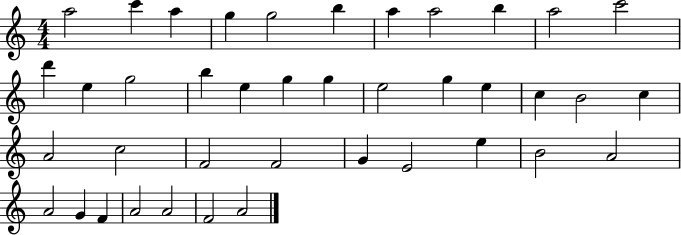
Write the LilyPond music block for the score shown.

{
  \clef treble
  \numericTimeSignature
  \time 4/4
  \key c \major
  a''2 c'''4 a''4 | g''4 g''2 b''4 | a''4 a''2 b''4 | a''2 c'''2 | \break d'''4 e''4 g''2 | b''4 e''4 g''4 g''4 | e''2 g''4 e''4 | c''4 b'2 c''4 | \break a'2 c''2 | f'2 f'2 | g'4 e'2 e''4 | b'2 a'2 | \break a'2 g'4 f'4 | a'2 a'2 | f'2 a'2 | \bar "|."
}